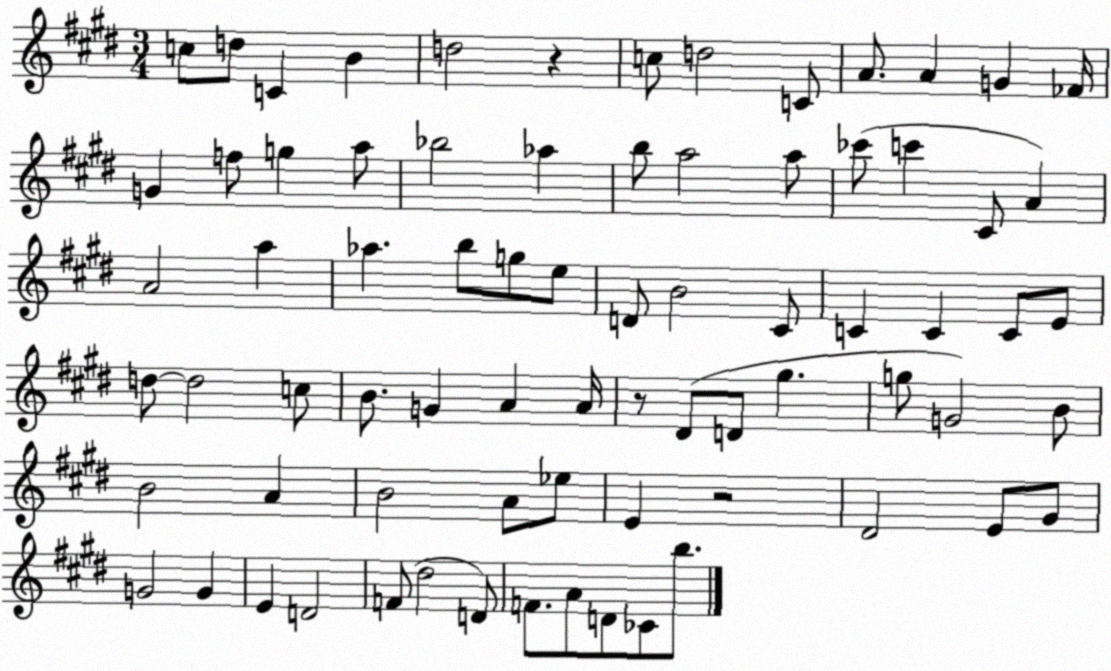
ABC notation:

X:1
T:
M:3/4
L:1/8
K:E
=c =d =C2 B2 | =d4 z2 | =c =d4 =C | A3/2 A2 =G2 _F/2 |
=G2 =f =g2 a | _b4 _a2 | b a4 a | (_c' =c'2 ^C A2) |
A4 a2 | _a3 b =g e | =D B4 C | =C2 =C2 =C E |
=d- =d4 =c | B3/2 =G2 A2 A/2 | z (D =D g3 | =g =G4) B |
B4 A2 | B4 A _e | E2 z4 | D4 E G |
=G4 =G2 | E2 =D4 | (=F d4 =D) | =F3/2 A =D _C b3/2 |]